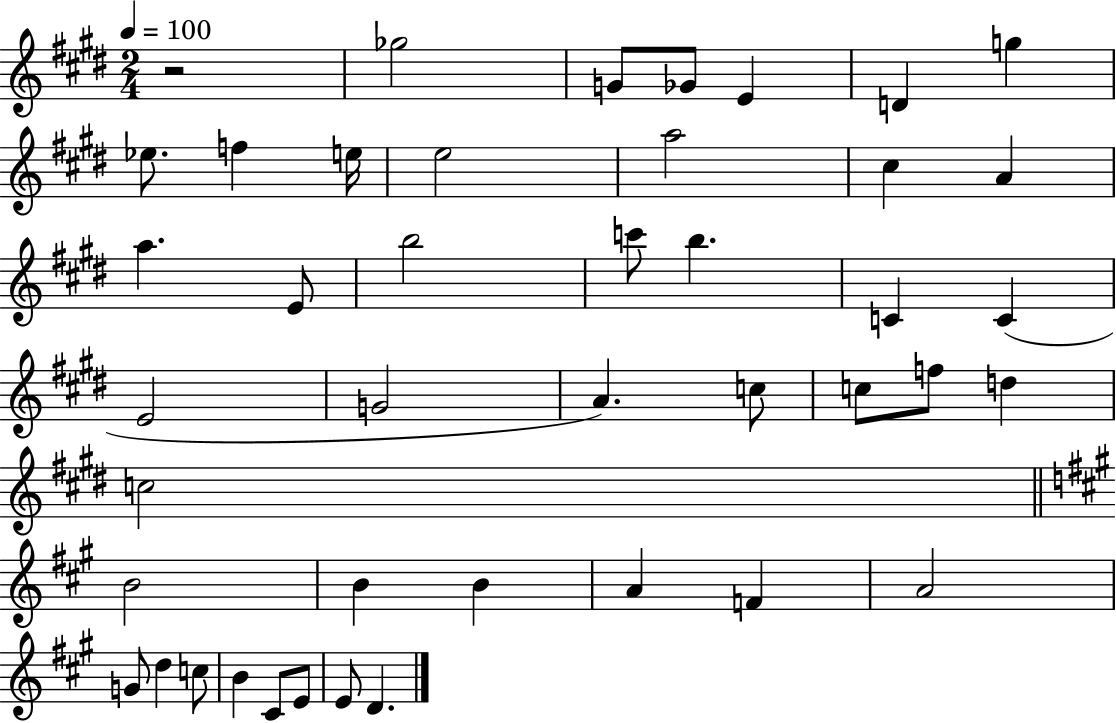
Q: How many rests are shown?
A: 1